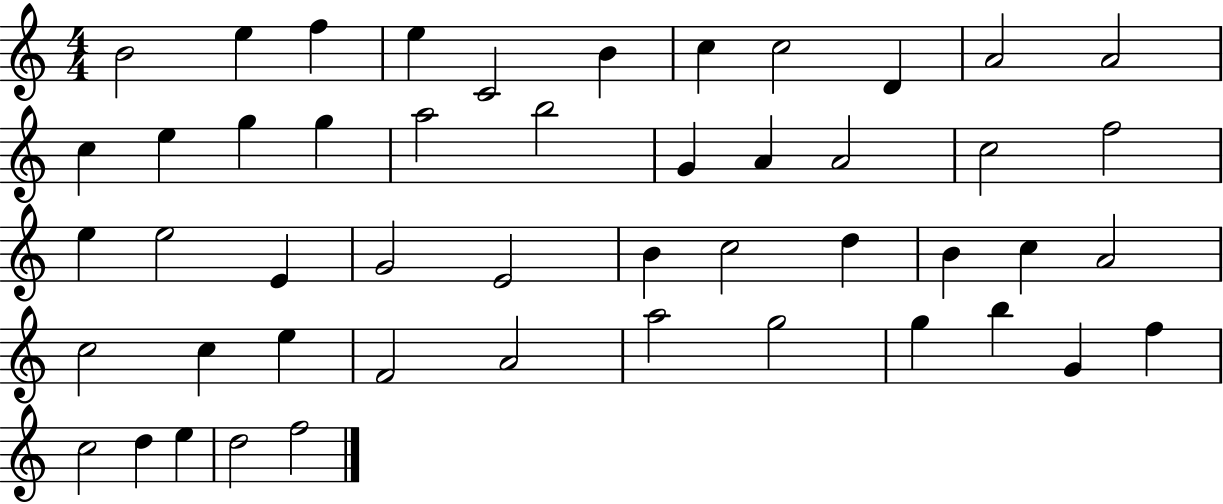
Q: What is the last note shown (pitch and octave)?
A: F5